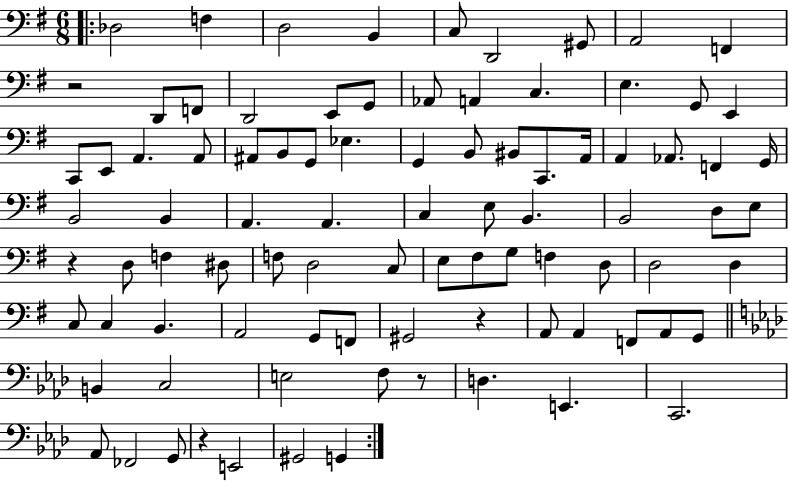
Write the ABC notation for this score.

X:1
T:
M:6/8
L:1/8
K:G clef=bass
|: _D,4 =F,2 | D,4 B,,2 | C, D,,4 ^G,, | A,,4 =F,,2 |
z4 D,, =F,, | D,,4 E,, G,, | _A,, =A,,2 C,3 | E,3 G,, E,,2 |
C,, E,, A,,3 A,, | ^A,, B,, G,, _E,3 | G,,2 B,, ^B,, C,,3/2 A,,/2 | A,,2 _A,,3/2 =F,,2 G,,/2 |
B,,4 B,,2 | A,,3 A,,3 | C,2 E, B,,3 | B,,4 D, E, |
z2 D, =F,2 ^D, | =F, D,4 C, | E, F, G, =F,2 D, | D,4 D,2 |
C, C,2 B,,3 | A,,4 G,, =F,, | ^G,,4 z2 | A,, A,,2 =F,, A,, G,, ||
K:Fm clef=bass
=B,,2 C,4 | =E,4 F, z | =D,3 =E,,3 | C,,6 |
A,, _F,,4 G,, | z2 =E,,4 | ^G,,4 =G,,2 :|